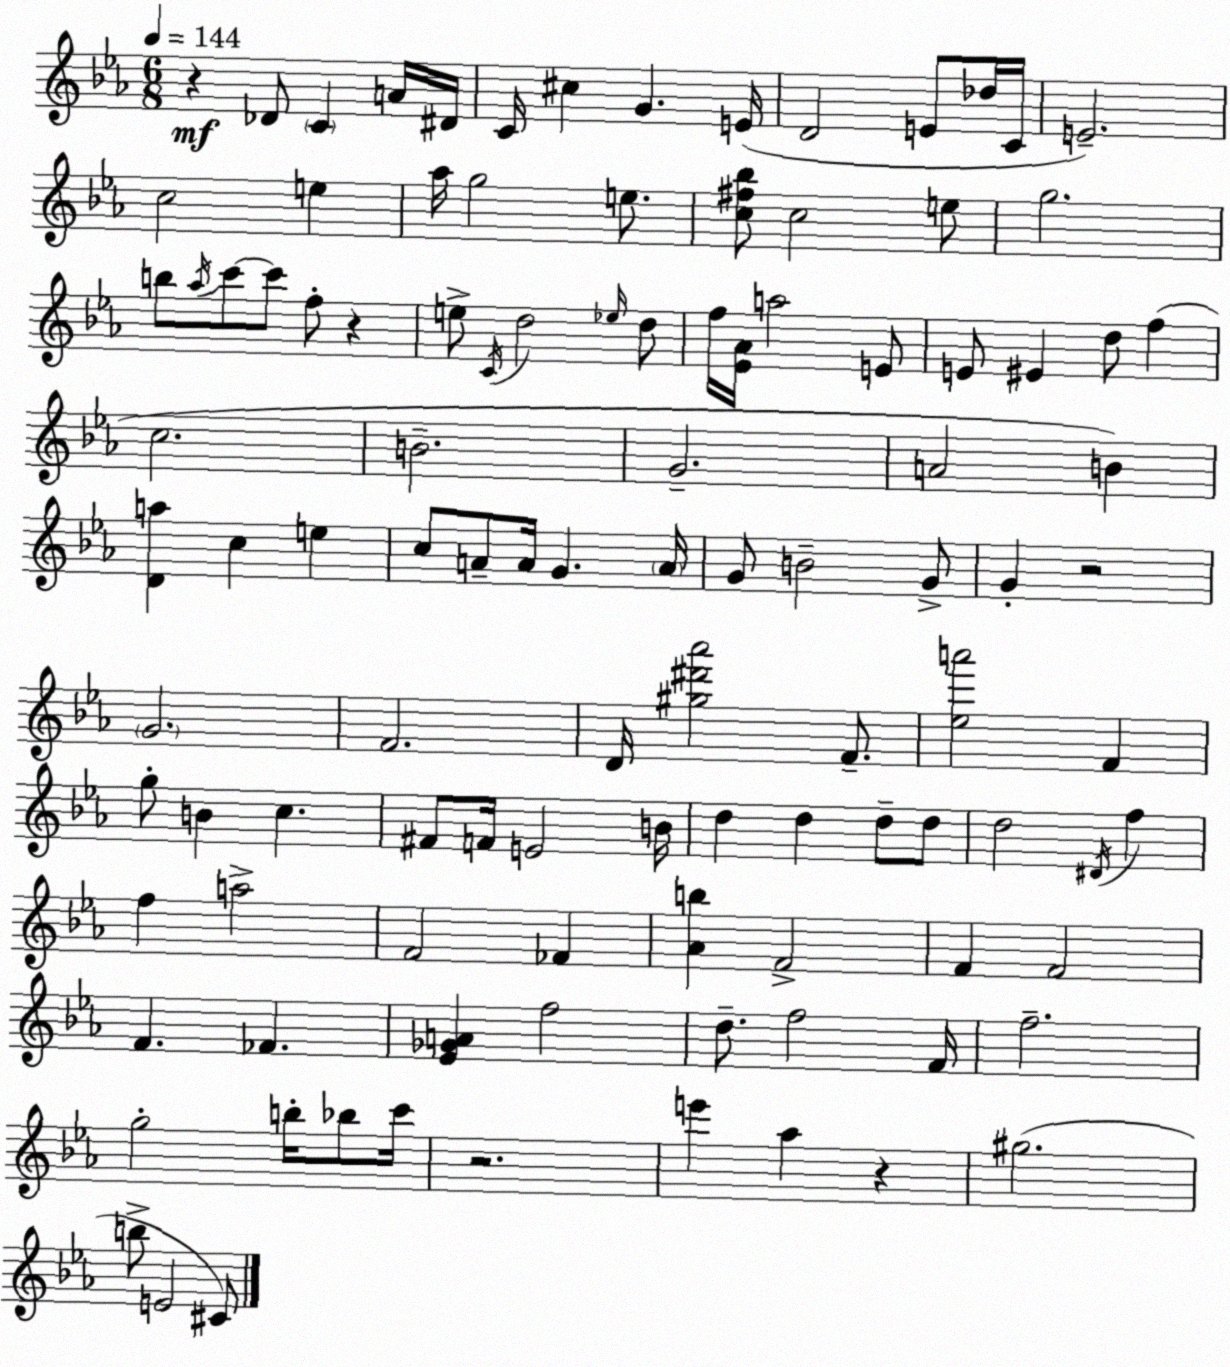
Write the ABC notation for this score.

X:1
T:
M:6/8
L:1/8
Q:1/4=144
K:Eb
!mf!z2 _D C2 =A/2 ^D/2 | C/2 ^c2 G3 (=E/2 | D4 =E _d/2 C/2 | !tenuto!=E6) |
c4 =e2 | a/2 g4 =e3/2 | [c^fb] c4 =e | g6 |
=b {/a/2} c'- c' .f z2 | !accent!=e {/C/2} d4 {_e/2} d | f/2 [EA]/2 =a4 =E | =E ^E2 d (f2 |
c6 | !tenuto!=B6 | !tenuto!G6 | =A4 =B2) |
[D=a]2 c2 =e2 | c !tenuto!=A =A/2 G3 =A/2 | G !tenuto!=B4 !accent!G | .G2 z4 |
G6 | F6 | D/2 [^g^d'a']4 !tenuto!F3/2 | [e=a']4 F2 |
.g =B2 c3 | ^F =F/2 =E4 =B/2 | d2 d2 !tenuto!d d | d4 {/^D/2} f2 |
f2 !accent!=a4 | F4 _F2 | [A=b]2 !accent!F4 | F2 F4 |
F3 _F3 | [E_G=A]2 f4 | !tenuto!d3/2 f4 F/2 | !tenuto!f6 |
.g4 .=b/2 _b c'/2 | z6 | =e'2 a2 z2 | (^g6 |
!accent!=b =E4 ^C) |]